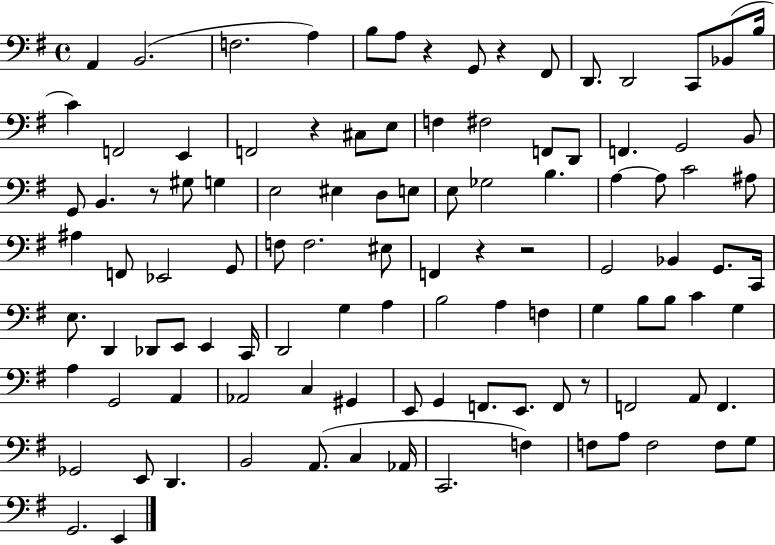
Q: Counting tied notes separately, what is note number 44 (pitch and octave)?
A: Eb2